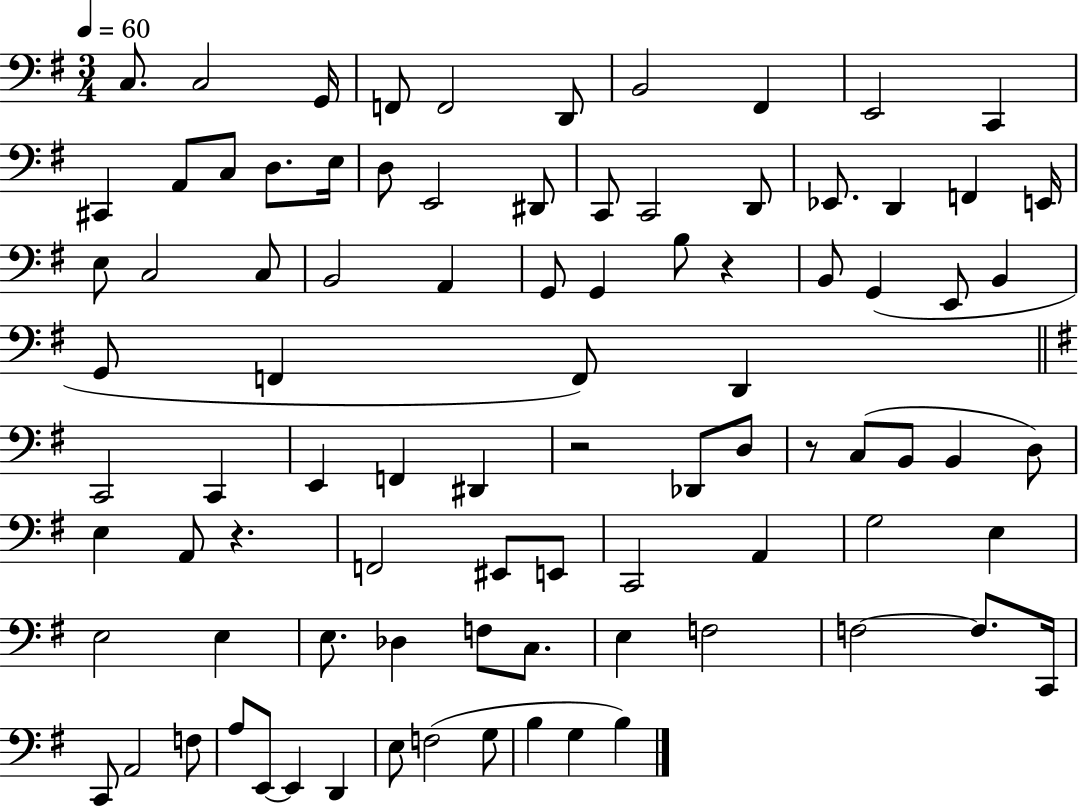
{
  \clef bass
  \numericTimeSignature
  \time 3/4
  \key g \major
  \tempo 4 = 60
  c8. c2 g,16 | f,8 f,2 d,8 | b,2 fis,4 | e,2 c,4 | \break cis,4 a,8 c8 d8. e16 | d8 e,2 dis,8 | c,8 c,2 d,8 | ees,8. d,4 f,4 e,16 | \break e8 c2 c8 | b,2 a,4 | g,8 g,4 b8 r4 | b,8 g,4( e,8 b,4 | \break g,8 f,4 f,8) d,4 | \bar "||" \break \key e \minor c,2 c,4 | e,4 f,4 dis,4 | r2 des,8 d8 | r8 c8( b,8 b,4 d8) | \break e4 a,8 r4. | f,2 eis,8 e,8 | c,2 a,4 | g2 e4 | \break e2 e4 | e8. des4 f8 c8. | e4 f2 | f2~ f8. c,16 | \break c,8 a,2 f8 | a8 e,8~ e,4 d,4 | e8 f2( g8 | b4 g4 b4) | \break \bar "|."
}